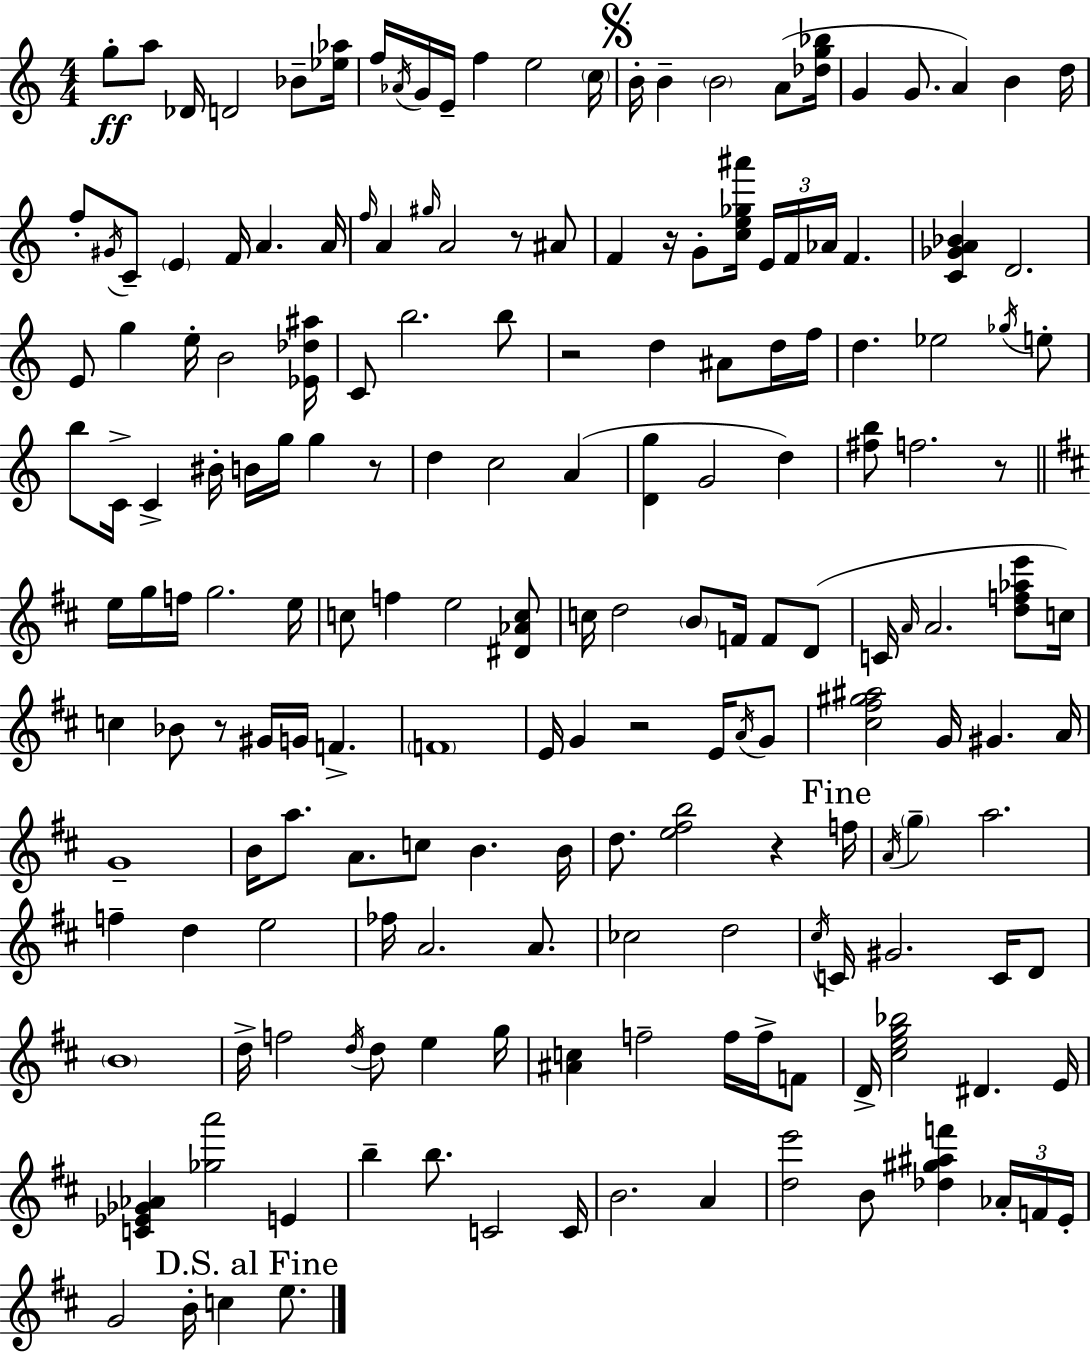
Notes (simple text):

G5/e A5/e Db4/s D4/h Bb4/e [Eb5,Ab5]/s F5/s {Ab4/s} G4/s E4/s F5/q E5/h C5/s B4/s B4/q B4/h A4/e [Db5,G5,Bb5]/s G4/q G4/e. A4/q B4/q D5/s F5/e {G#4/s} C4/e E4/q F4/s A4/q. A4/s {F5/s} A4/q {G#5/s} A4/h R/e A#4/e F4/q R/s G4/e [C5,E5,Gb5,A#6]/s 3(E4/s F4/s Ab4/s) F4/q. [C4,Gb4,A4,Bb4]/q D4/h. E4/e G5/q E5/s B4/h [Eb4,Db5,A#5]/s C4/e B5/h. B5/e R/h D5/q A#4/e D5/s F5/s D5/q. Eb5/h {Gb5/s} E5/e B5/e C4/s C4/q B#4/s B4/s G5/s G5/q R/e D5/q C5/h A4/q [D4,G5]/q G4/h D5/q [F#5,B5]/e F5/h. R/e E5/s G5/s F5/s G5/h. E5/s C5/e F5/q E5/h [D#4,Ab4,C5]/e C5/s D5/h B4/e F4/s F4/e D4/e C4/s {A4/s} A4/h. [D5,F5,Ab5,E6]/e C5/s C5/q Bb4/e R/e G#4/s G4/s F4/q. F4/w E4/s G4/q R/h E4/s {A4/s} G4/e [C#5,F#5,G#5,A#5]/h G4/s G#4/q. A4/s G4/w B4/s A5/e. A4/e. C5/e B4/q. B4/s D5/e. [E5,F#5,B5]/h R/q F5/s {A4/s} G5/q A5/h. F5/q D5/q E5/h Fb5/s A4/h. A4/e. Cb5/h D5/h {C#5/s} C4/s G#4/h. C4/s D4/e B4/w D5/s F5/h {D5/s} D5/e E5/q G5/s [A#4,C5]/q F5/h F5/s F5/s F4/e D4/s [C#5,E5,G5,Bb5]/h D#4/q. E4/s [C4,Eb4,Gb4,Ab4]/q [Gb5,A6]/h E4/q B5/q B5/e. C4/h C4/s B4/h. A4/q [D5,E6]/h B4/e [Db5,G#5,A#5,F6]/q 3(Ab4/s F4/s E4/s) G4/h B4/s C5/q E5/e.